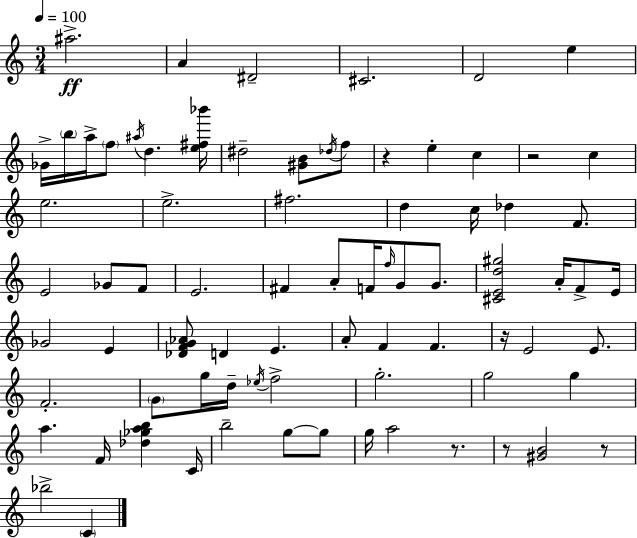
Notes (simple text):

A#5/h. A4/q D#4/h C#4/h. D4/h E5/q Gb4/s B5/s A5/s F5/e {A#5/s} D5/q. [E5,F#5,Bb6]/s D#5/h [G#4,B4]/e {Db5/s} F5/e R/q E5/q C5/q R/h C5/q E5/h. E5/h. F#5/h. D5/q C5/s Db5/q F4/e. E4/h Gb4/e F4/e E4/h. F#4/q A4/e F4/s {F5/s} G4/e G4/e. [C#4,E4,D5,G#5]/h A4/s F4/e E4/s Gb4/h E4/q [Db4,F4,G4,Ab4]/e D4/q E4/q. A4/e F4/q F4/q. R/s E4/h E4/e. F4/h. G4/e G5/s D5/s {Eb5/s} F5/h G5/h. G5/h G5/q A5/q. F4/s [Db5,Gb5,A5,B5]/q C4/s B5/h G5/e G5/e G5/s A5/h R/e. R/e [G#4,B4]/h R/e Bb5/h C4/q